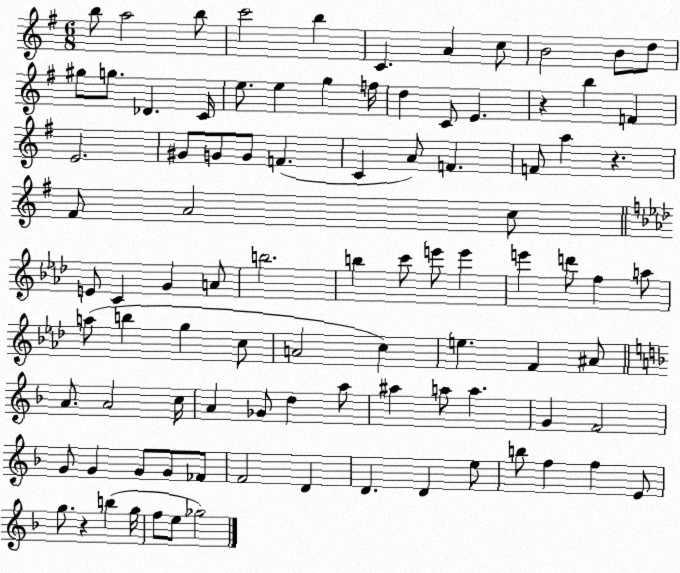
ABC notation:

X:1
T:
M:6/8
L:1/8
K:G
b a4 b | c'4 b2 | C3 A2 c | B4 B d |
^g =g3/2 _D3 C/2 | e3/2 e2 g2 =f/2 | d2 C E3 | z2 b2 =F2 |
E6 | ^G =G =G (=F3 | C2 A) =F3 | =F a2 z3 |
F A4 c ||
K:Ab
=E C2 G2 =A | =b6 | =b2 c' =e' =e'2 | =e'2 =d' f2 =a |
(=a =b2 g2 c | =A4 c2) | =e3 F2 ^A ||
K:F
A3/2 A4 c/2 | A2 _G d2 a | ^a2 =a =a3 | G2 F4 |
G G2 G G _F | F4 D2 | D3 D2 e | =b f2 f2 E |
g3/2 z2 (=b2 g/2 | f e _g4) |]